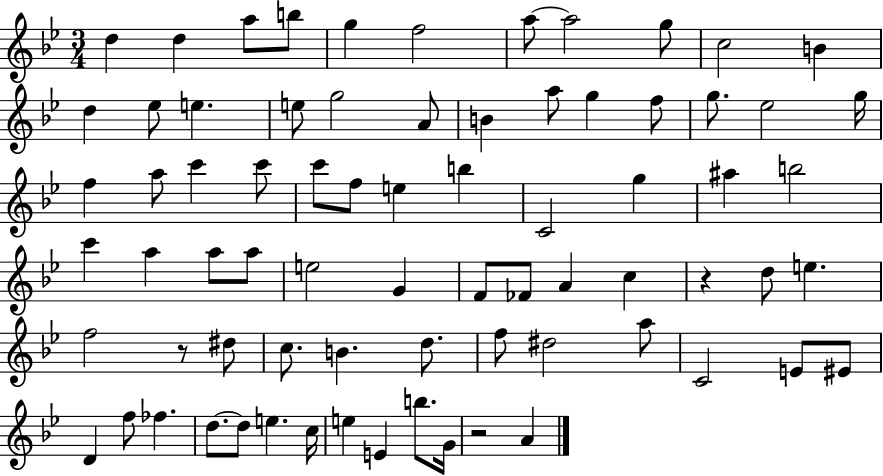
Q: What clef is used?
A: treble